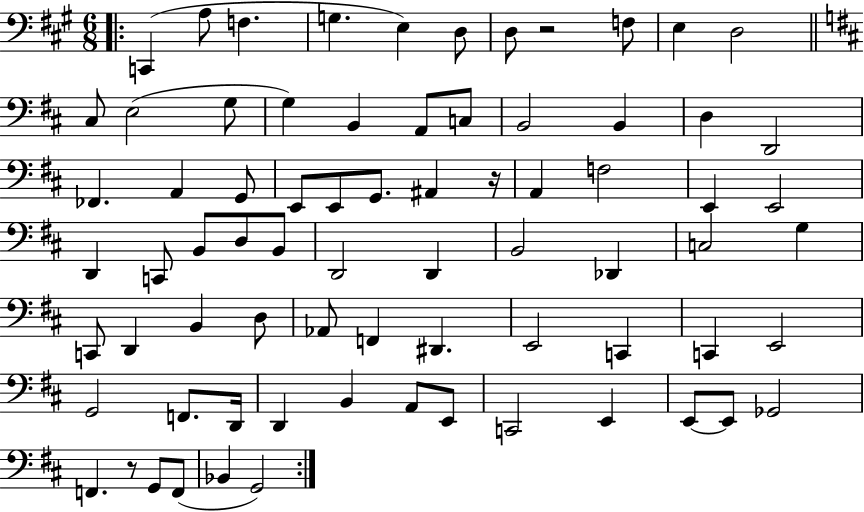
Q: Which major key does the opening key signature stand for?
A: A major